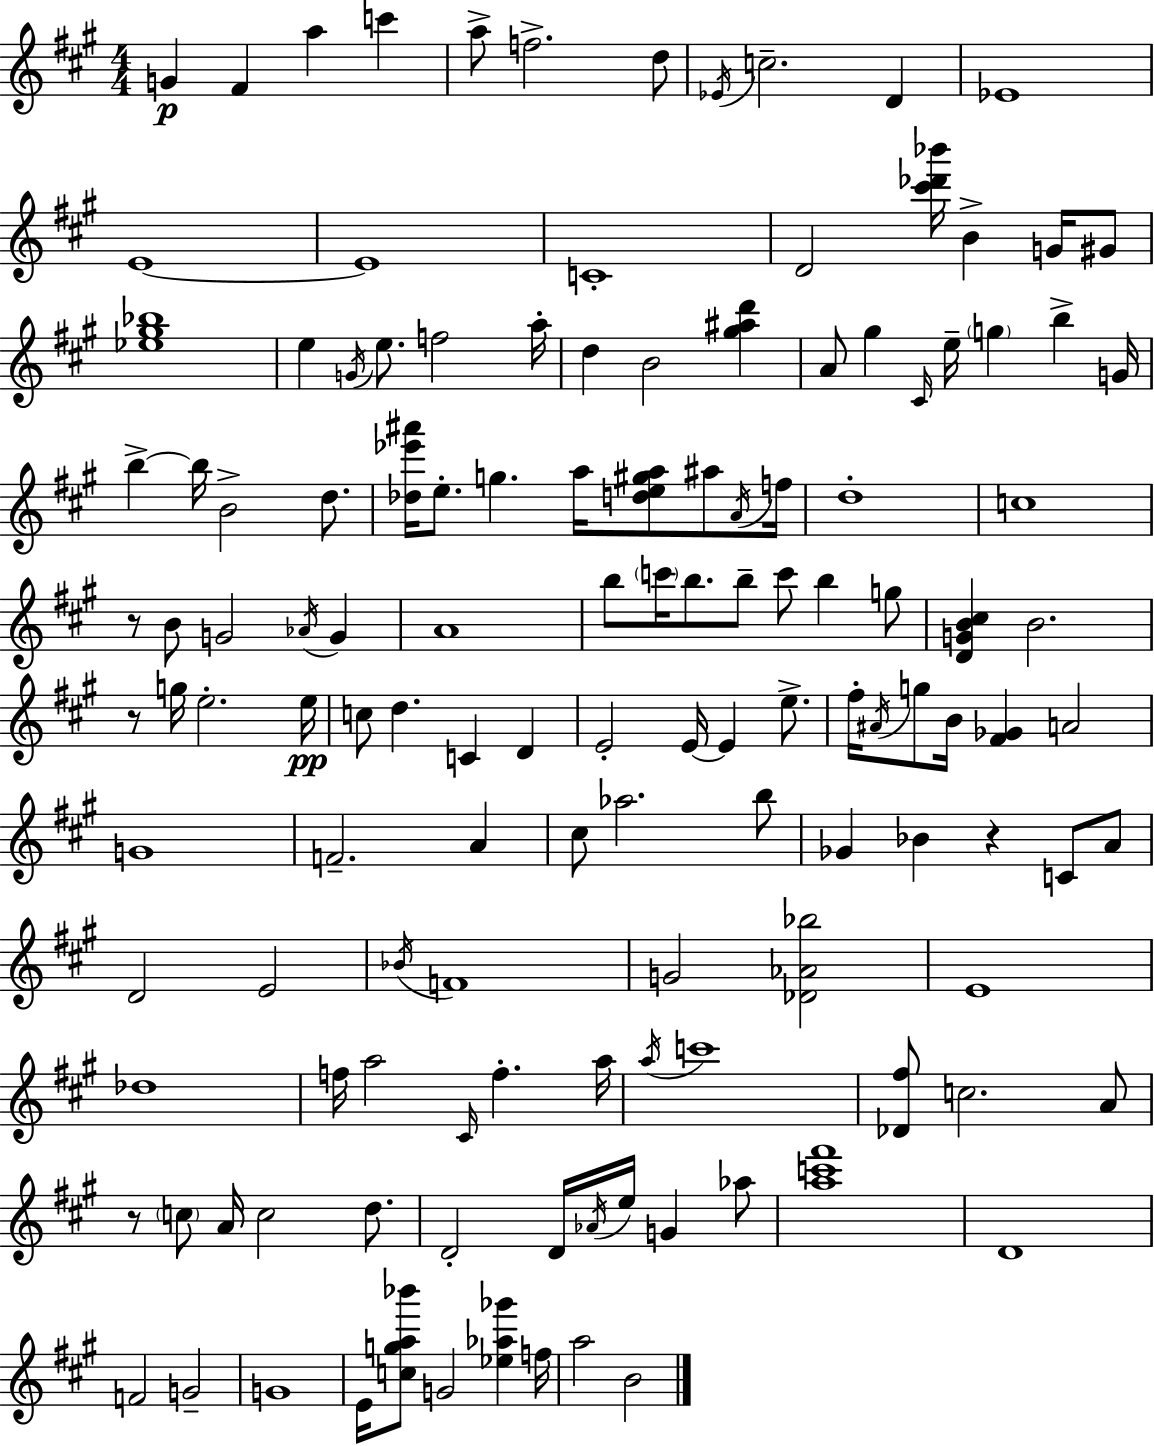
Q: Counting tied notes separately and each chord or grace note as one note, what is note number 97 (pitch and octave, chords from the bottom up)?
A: E4